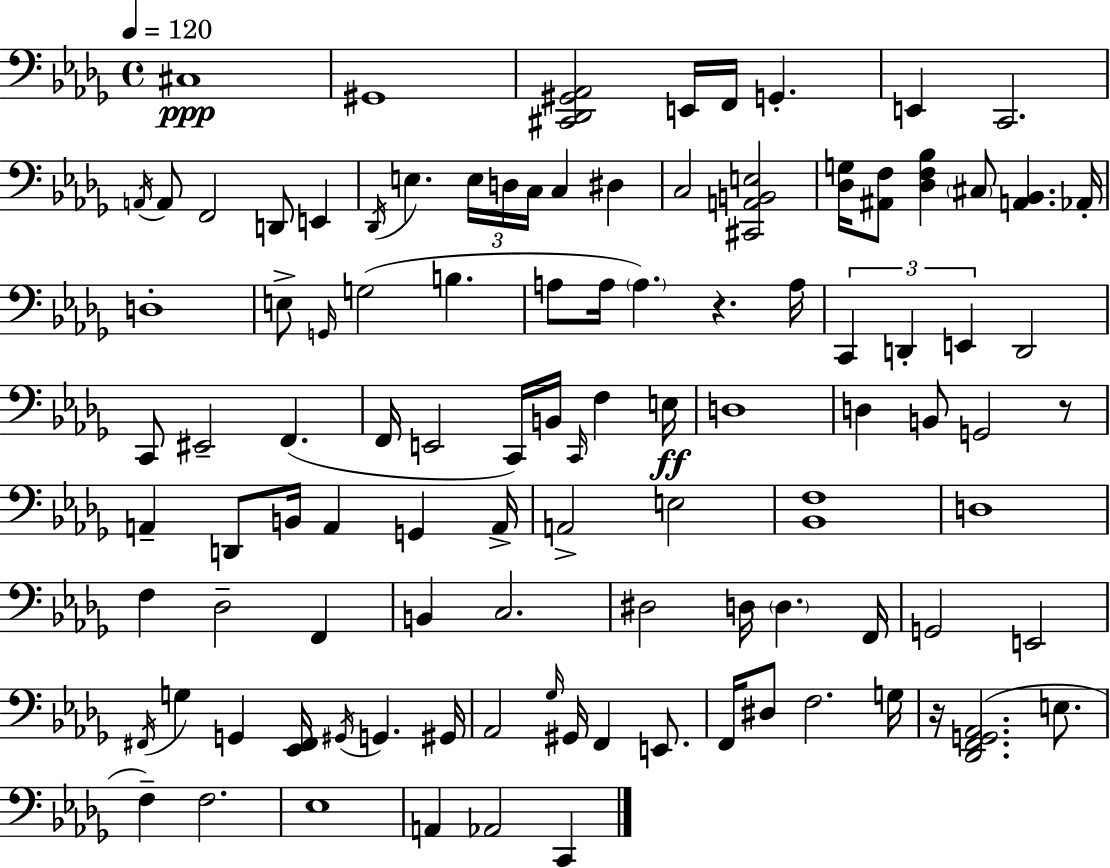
X:1
T:
M:C
L:1/8
Q:1/4=120
K:Bbm clef=bass
!ppp!^C,8 | ^G,,8 | [^C,,D,,^G,,A,,]4 =E,,/2 F,,/2 .=G,,3 | =E,,2 C,,6 |
{/=A,,/2} =A,, F,,4 =D,, =E,,2 | {/D,,/2} =E,3 (3=E,/2 =D,/2 C,/2 C,2 ^D,2 | C,4 [^C,,=A,,=B,,=E,]4 | [D,=G,]/2 [^A,,F,] [D,F,B,]2 ^C, [=A,,B,,]3 ._A,,/2 |
.=D,8 | !accent!=E, {=G,,/2} (=G,4 =B,3 | =A, =A,/2 =A,3) z3 =A,/2 | (3C,,2 .=D,,2 =E,,2 =D,,4 |
C,, !tenuto!^E,,4 (F,,3 | F,,/2 =E,,4 C,,/2) =B,,/2 {C,,/2} F,2 !ff!=E,/2 | =D,8 | =D,2 =B,, =G,,4 z |
!tenuto!=A,,2 =D,, =B,,/2 =A,,2 =G,,2 !accent!=A,,/2 | !accent!=A,,4 =E,4 | [B,,F,]8 | =D,8 |
F,2 !tenuto!D,4 F,,2 | =B,,2 C,6 | ^D,4 =D,/2 =D,3 F,,/2 | =G,,4 =E,,4 |
{/^F,,/2} =G,2 =G,,2 [E,,^F,,]/2 {/^G,,/2} =G,,3 ^G,,/2 | A,,4 {G,/2} ^G,,/2 F,,2 =E,,3/2 | F,,/2 ^D, F,6 =G,/2 | z/2 ([D,,F,,=G,,A,,]6 =E,3/2 |
!tenuto!F,2) F,6 | E,8 | =A,,2 _A,,4 C,,2 |]